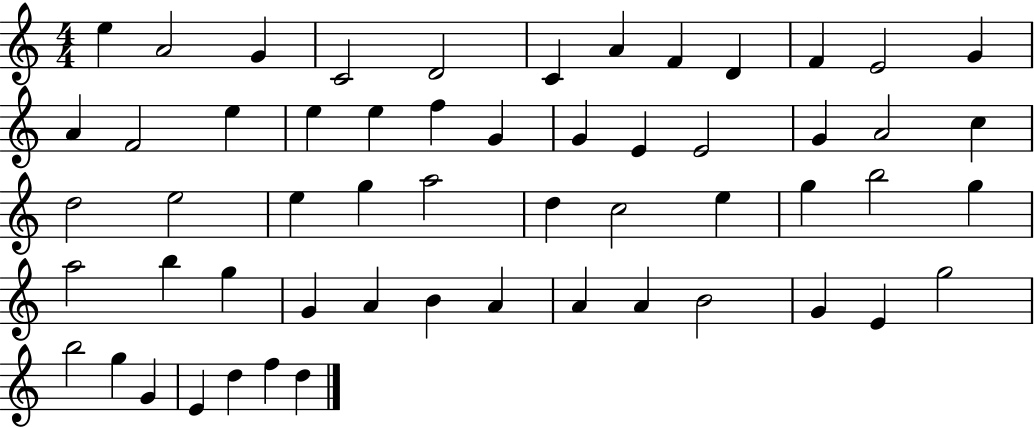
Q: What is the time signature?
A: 4/4